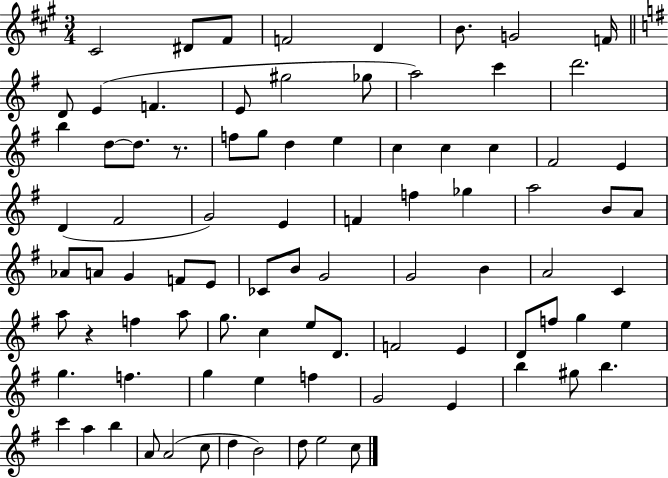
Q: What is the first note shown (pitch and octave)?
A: C#4